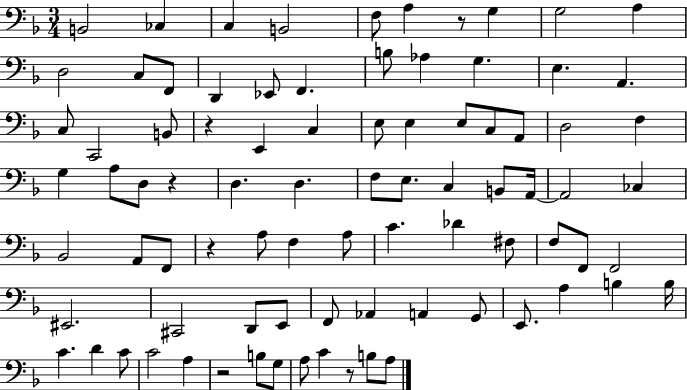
B2/h Cb3/q C3/q B2/h F3/e A3/q R/e G3/q G3/h A3/q D3/h C3/e F2/e D2/q Eb2/e F2/q. B3/e Ab3/q G3/q. E3/q. A2/q. C3/e C2/h B2/e R/q E2/q C3/q E3/e E3/q E3/e C3/e A2/e D3/h F3/q G3/q A3/e D3/e R/q D3/q. D3/q. F3/e E3/e. C3/q B2/e A2/s A2/h Cb3/q Bb2/h A2/e F2/e R/q A3/e F3/q A3/e C4/q. Db4/q F#3/e F3/e F2/e F2/h E#2/h. C#2/h D2/e E2/e F2/e Ab2/q A2/q G2/e E2/e. A3/q B3/q B3/s C4/q. D4/q C4/e C4/h A3/q R/h B3/e G3/e A3/e C4/q R/e B3/e A3/e